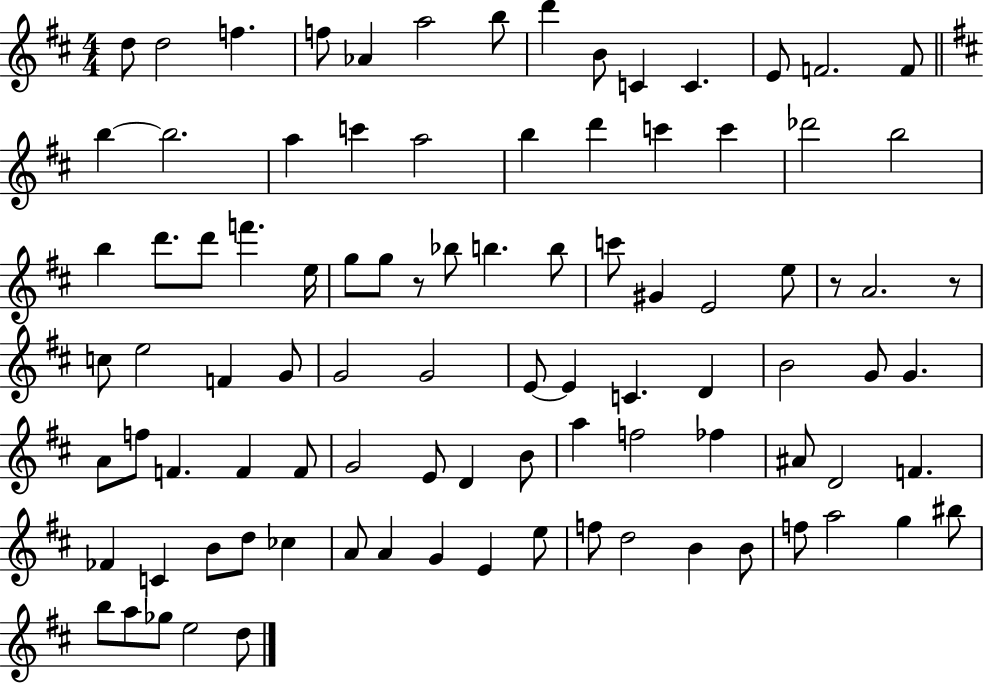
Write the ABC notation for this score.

X:1
T:
M:4/4
L:1/8
K:D
d d4 =f3 | =f _A2 =a4 b | d'2 B =C2 =C3 | E =F6 =F ||
K:D
b2- b6 | a2 =c'2 a4 | b2 d'2 =c'2 =c'2 | _d'4 b4 |
b2 d'3/2 d' =f'3 e/2 | g g z _b =b3 =b | =c' ^G2 E4 e | z A6 z |
=c e4 =F2 G | G4 G4 | E- E2 =C3 D2 | B4 G G3 |
A =f =F3 =F2 =F | G4 E D2 B | a2 =f4 _f2 | ^A D4 =F3 |
_F2 =C2 B d _c2 | A A2 G2 E2 e | =f d4 B2 B | =f a4 g2 ^b |
b a _g e4 d |]